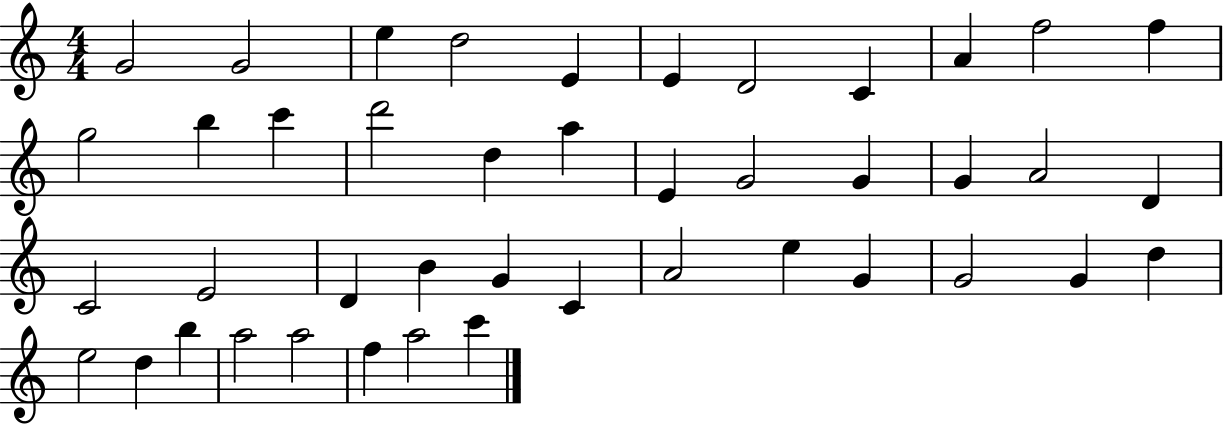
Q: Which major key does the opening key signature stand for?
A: C major